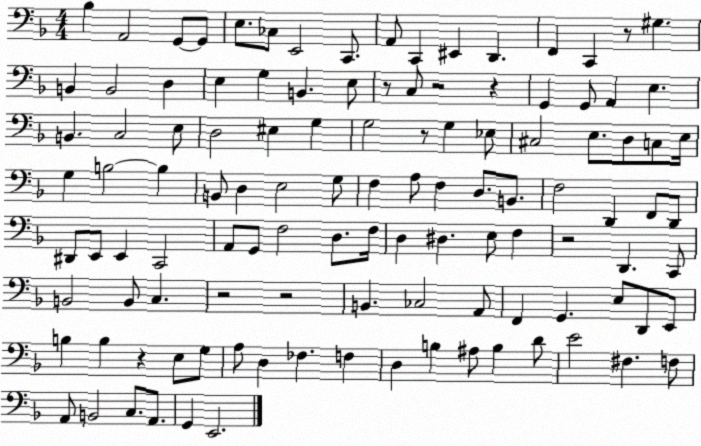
X:1
T:
M:4/4
L:1/8
K:F clef=bass
B,2 A,,4 G,,- G,, | E,3/2 _C, E,,4 =C,,3/2 | A,, C,,2 ^E,,2 D,,3 | F,,2 C,,2 z ^G,3 |
=B,,2 =B,,4 D,2 | E,2 G,2 =B,,3 E, | z C, z4 z2 | G,,2 G,, A,,2 E,3 |
=B,,3 C,4 E, | D,4 ^E,2 G,2 | G,4 z G,2 _E, | ^C,4 E,3/2 D, =C, E,/2 |
G,2 =B,4- =B,2 | =B,, D,2 E,4 G, | F,2 A, F,2 D,3/2 =B,,3/2 | F,4 D,,2 F,, D,, |
^D,, E,, E,,2 C,,4 | A,, G,, F,4 D,3/2 F,/2 | D,2 ^D,3 E, F,2 | z4 D,,3 C,, |
=B,,4 =B,, C,3 | z4 z4 | =B,,3 _C,4 A,, | F,,2 G,,3 E, D,, E,, |
=B,2 =B,2 z2 E, G, | A, D,2 _F,3 =F,2 | D,2 =B,2 ^A, =B,2 D | E4 ^F,3 =F, |
A,, =B,,4 C,3/2 A,,3/2 | G,,2 E,,6 |]